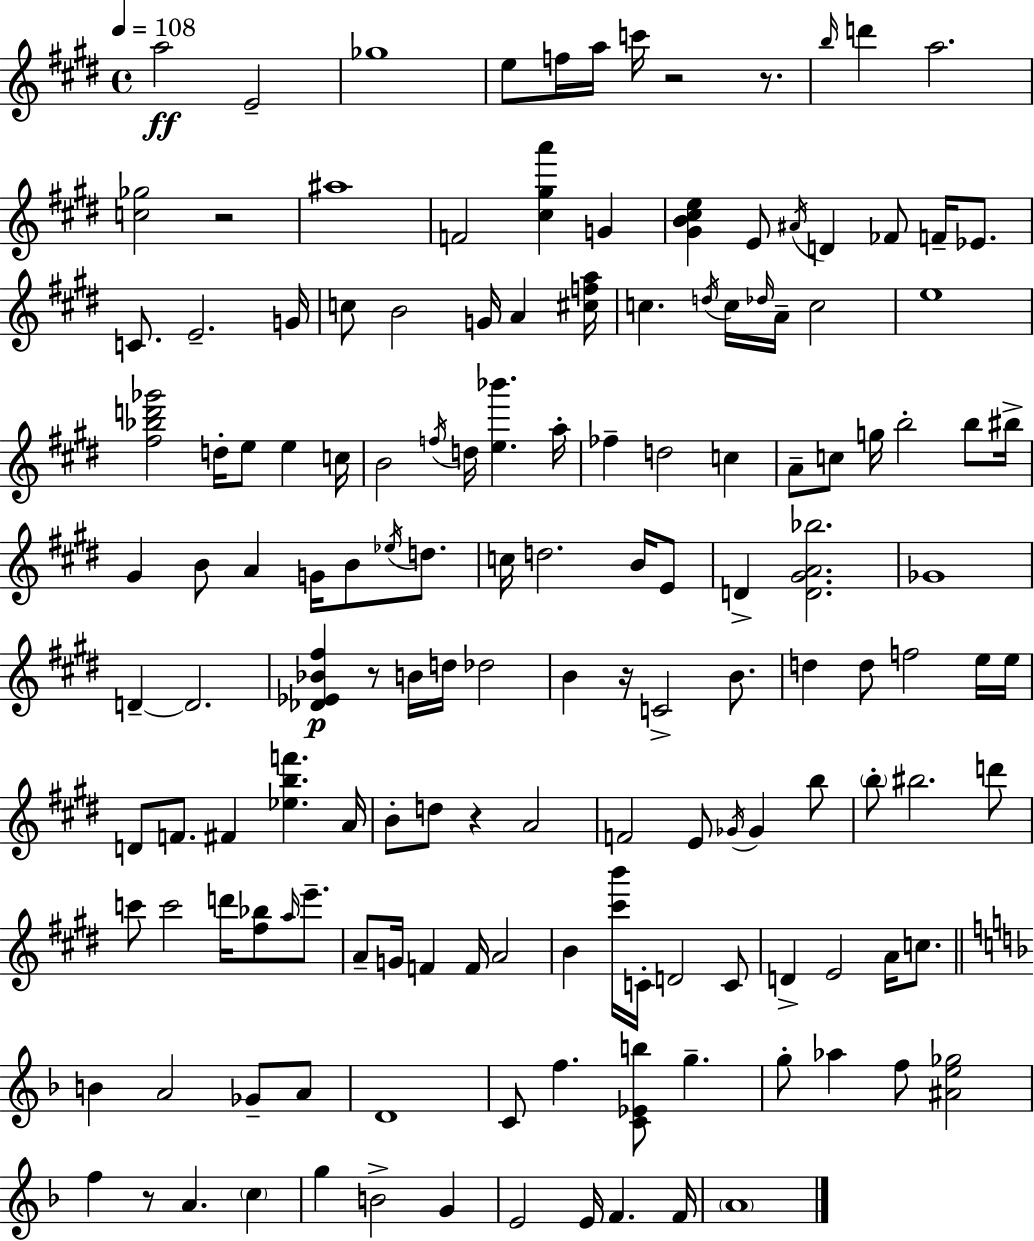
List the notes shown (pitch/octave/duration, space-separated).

A5/h E4/h Gb5/w E5/e F5/s A5/s C6/s R/h R/e. {B5/s} D6/q A5/h. [C5,Gb5]/h R/h A#5/w F4/h [C#5,G#5,A6]/q G4/q [G#4,B4,C#5,E5]/q E4/e {A#4/s} D4/q Fb4/e F4/s Eb4/e. C4/e. E4/h. G4/s C5/e B4/h G4/s A4/q [C#5,F5,A5]/s C5/q. {D5/s} C5/s {Db5/s} A4/s C5/h E5/w [F#5,Bb5,D6,Gb6]/h D5/s E5/e E5/q C5/s B4/h {F5/s} D5/s [E5,Bb6]/q. A5/s Fb5/q D5/h C5/q A4/e C5/e G5/s B5/h B5/e B#5/s G#4/q B4/e A4/q G4/s B4/e {Eb5/s} D5/e. C5/s D5/h. B4/s E4/e D4/q [D4,G#4,A4,Bb5]/h. Gb4/w D4/q D4/h. [Db4,Eb4,Bb4,F#5]/q R/e B4/s D5/s Db5/h B4/q R/s C4/h B4/e. D5/q D5/e F5/h E5/s E5/s D4/e F4/e. F#4/q [Eb5,B5,F6]/q. A4/s B4/e D5/e R/q A4/h F4/h E4/e {Gb4/s} Gb4/q B5/e B5/e B#5/h. D6/e C6/e C6/h D6/s [F#5,Bb5]/e {A5/s} E6/e. A4/e G4/s F4/q F4/s A4/h B4/q [C#6,B6]/s C4/s D4/h C4/e D4/q E4/h A4/s C5/e. B4/q A4/h Gb4/e A4/e D4/w C4/e F5/q. [C4,Eb4,B5]/e G5/q. G5/e Ab5/q F5/e [A#4,E5,Gb5]/h F5/q R/e A4/q. C5/q G5/q B4/h G4/q E4/h E4/s F4/q. F4/s A4/w